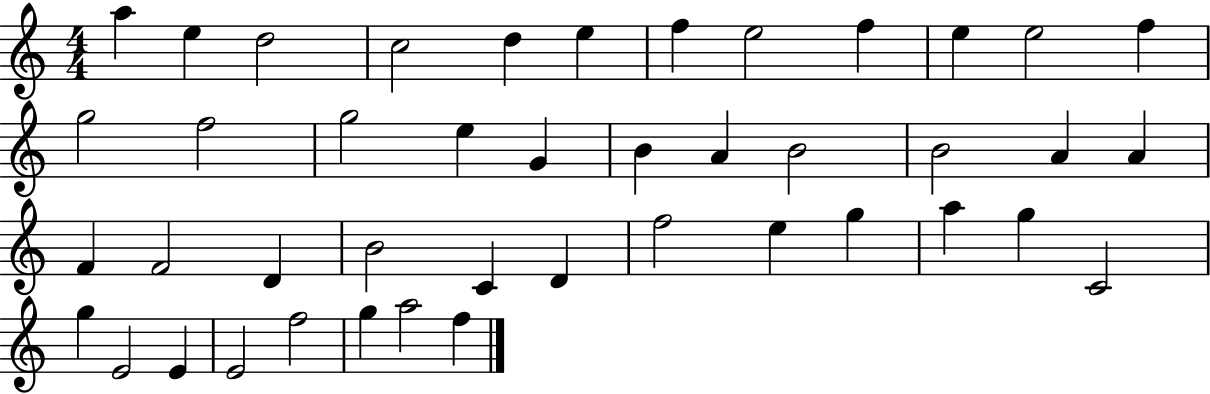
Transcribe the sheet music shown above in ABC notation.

X:1
T:
M:4/4
L:1/8
K:C
a2 e2 d4 | c4 d2 e2 | f2 e4 f2 | e2 e4 f2 |
g4 f4 | g4 e2 G2 | B2 A2 B4 | B4 A2 A2 |
F2 F4 D2 | B4 C2 D2 | f4 e2 g2 | a2 g2 C4 |
g2 E4 E2 | E4 f4 | g2 a4 f2 |]